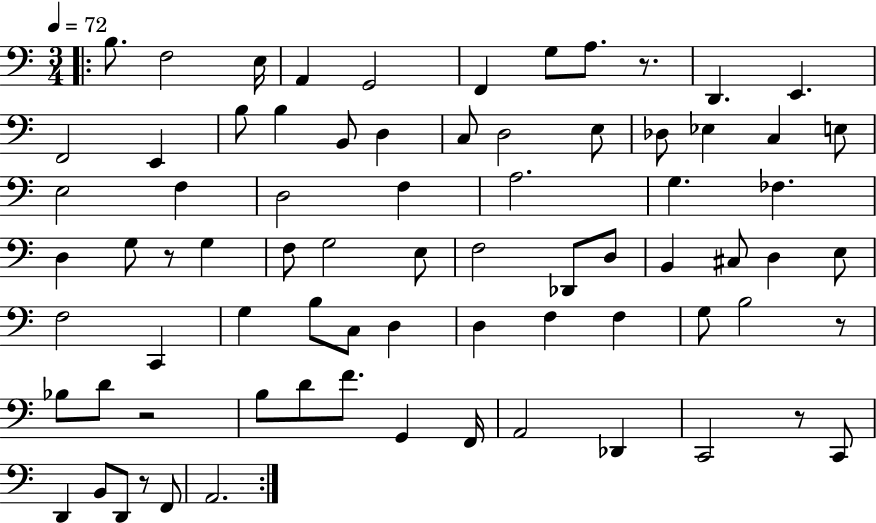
B3/e. F3/h E3/s A2/q G2/h F2/q G3/e A3/e. R/e. D2/q. E2/q. F2/h E2/q B3/e B3/q B2/e D3/q C3/e D3/h E3/e Db3/e Eb3/q C3/q E3/e E3/h F3/q D3/h F3/q A3/h. G3/q. Fb3/q. D3/q G3/e R/e G3/q F3/e G3/h E3/e F3/h Db2/e D3/e B2/q C#3/e D3/q E3/e F3/h C2/q G3/q B3/e C3/e D3/q D3/q F3/q F3/q G3/e B3/h R/e Bb3/e D4/e R/h B3/e D4/e F4/e. G2/q F2/s A2/h Db2/q C2/h R/e C2/e D2/q B2/e D2/e R/e F2/e A2/h.